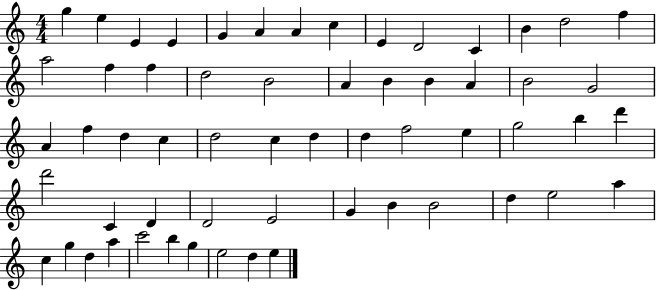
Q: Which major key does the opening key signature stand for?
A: C major